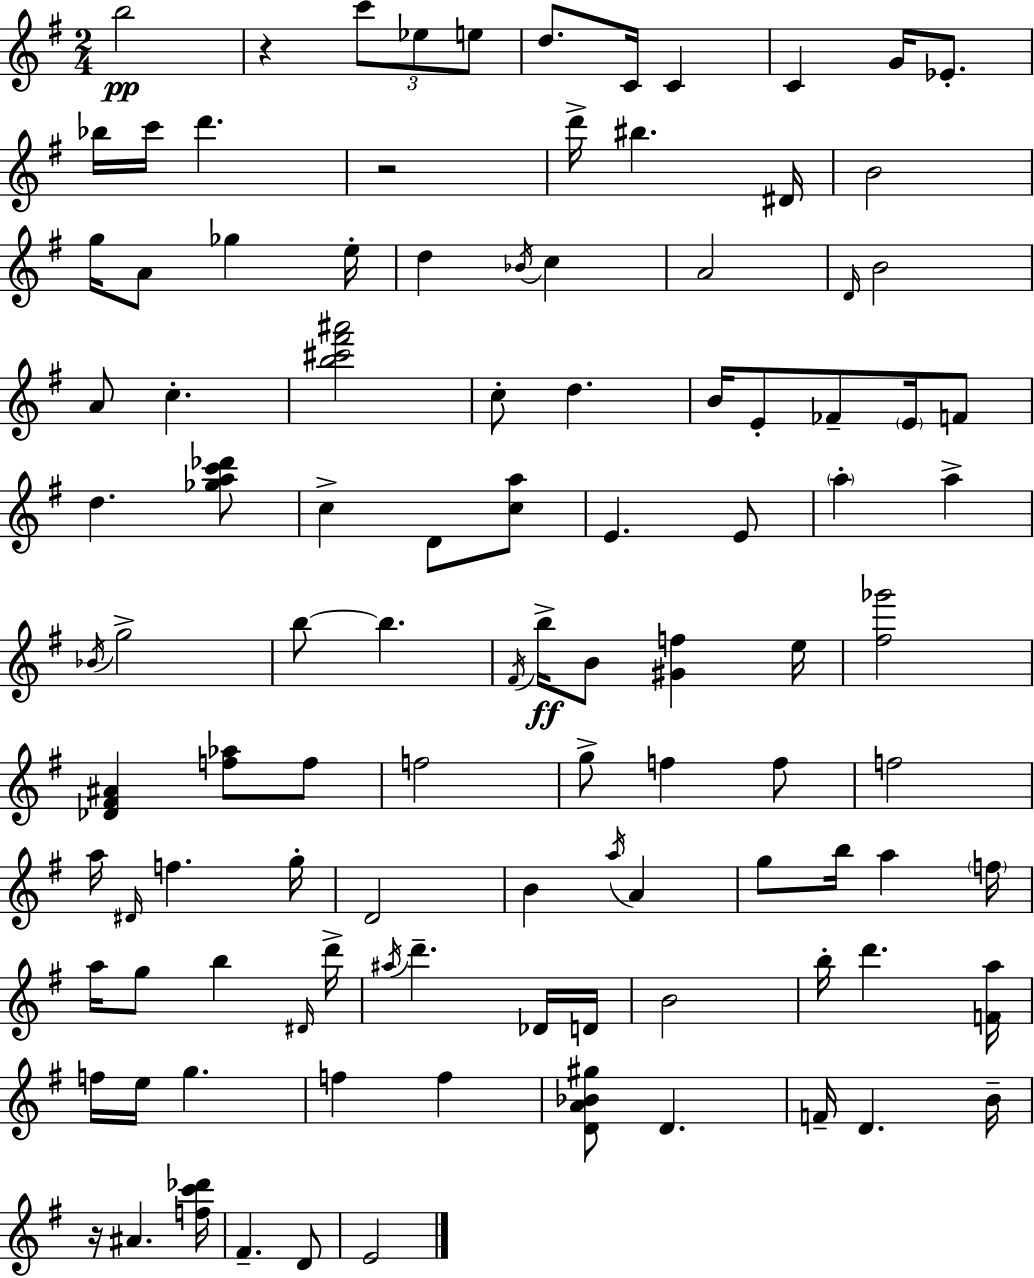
X:1
T:
M:2/4
L:1/8
K:G
!pp!b4 | z2 (3c' _e =e | d3/2 C/2 C2 | C2 G/2 ._E3/2 |
_b/2 c'/2 d'3 | z4 | !accent!d'/2 ^b3 ^D/2 | B4 |
g/2 A _g2 .e/2 | d2 {/_B/2} c2 | A4 | {D/2} B4 |
A .c3 | [b^c'f'^a']4 | .c d3 | B/2 .E !tenuto!_F E/2 =F |
d3 [_gac'_d'] | !accent!c2 D [ca] | E3 E | .a2 !accent!a2 |
{/_B/2} !accent!g4 | b- b3 | {/F/2} !ff!!accent!b/2 B [^G=f]2 e/2 | [f_g']4 |
[_DF^A]2 [=f_a] =f | =f4 | !accent!g =f2 =f | =f4 |
a/2 {^D/2} =f3 .g/2 | D4 | B2 {/a/2} A2 | g b/2 a2 =f/2 |
a/2 g b2 {^D/2} !accent!=d'/2 | {/^a/2} !tenuto!d'3 _D/2 =D/2 | B4 | .b/2 d'3 [=Fa]/2 |
=f/2 e/2 g3 | =f2 =f2 | [DA_B^g] D3 | !tenuto!=F/2 D3 !tenuto!B/2 |
z/2 ^A3 [=fc'_d']/2 | !tenuto!F3 D | E4 |]